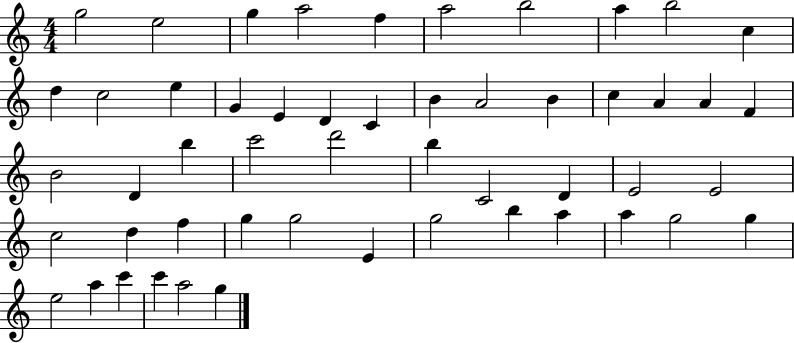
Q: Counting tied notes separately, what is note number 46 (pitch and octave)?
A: G5